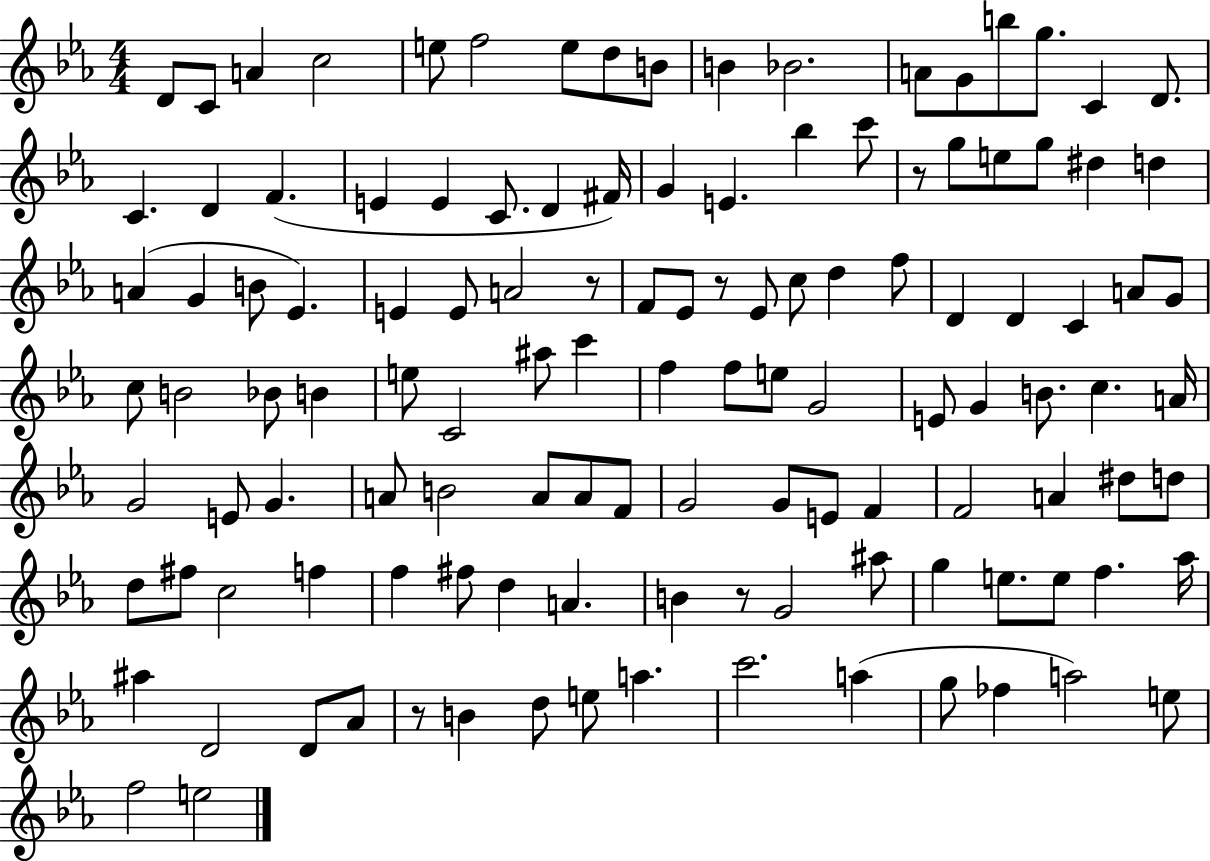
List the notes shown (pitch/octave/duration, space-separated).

D4/e C4/e A4/q C5/h E5/e F5/h E5/e D5/e B4/e B4/q Bb4/h. A4/e G4/e B5/e G5/e. C4/q D4/e. C4/q. D4/q F4/q. E4/q E4/q C4/e. D4/q F#4/s G4/q E4/q. Bb5/q C6/e R/e G5/e E5/e G5/e D#5/q D5/q A4/q G4/q B4/e Eb4/q. E4/q E4/e A4/h R/e F4/e Eb4/e R/e Eb4/e C5/e D5/q F5/e D4/q D4/q C4/q A4/e G4/e C5/e B4/h Bb4/e B4/q E5/e C4/h A#5/e C6/q F5/q F5/e E5/e G4/h E4/e G4/q B4/e. C5/q. A4/s G4/h E4/e G4/q. A4/e B4/h A4/e A4/e F4/e G4/h G4/e E4/e F4/q F4/h A4/q D#5/e D5/e D5/e F#5/e C5/h F5/q F5/q F#5/e D5/q A4/q. B4/q R/e G4/h A#5/e G5/q E5/e. E5/e F5/q. Ab5/s A#5/q D4/h D4/e Ab4/e R/e B4/q D5/e E5/e A5/q. C6/h. A5/q G5/e Fb5/q A5/h E5/e F5/h E5/h